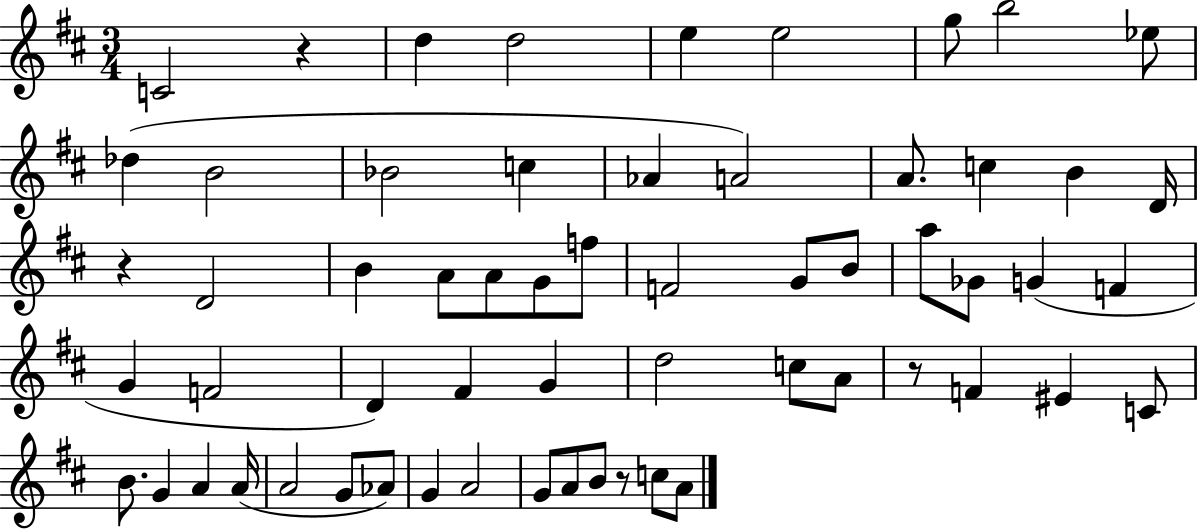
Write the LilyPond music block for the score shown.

{
  \clef treble
  \numericTimeSignature
  \time 3/4
  \key d \major
  c'2 r4 | d''4 d''2 | e''4 e''2 | g''8 b''2 ees''8 | \break des''4( b'2 | bes'2 c''4 | aes'4 a'2) | a'8. c''4 b'4 d'16 | \break r4 d'2 | b'4 a'8 a'8 g'8 f''8 | f'2 g'8 b'8 | a''8 ges'8 g'4( f'4 | \break g'4 f'2 | d'4) fis'4 g'4 | d''2 c''8 a'8 | r8 f'4 eis'4 c'8 | \break b'8. g'4 a'4 a'16( | a'2 g'8 aes'8) | g'4 a'2 | g'8 a'8 b'8 r8 c''8 a'8 | \break \bar "|."
}